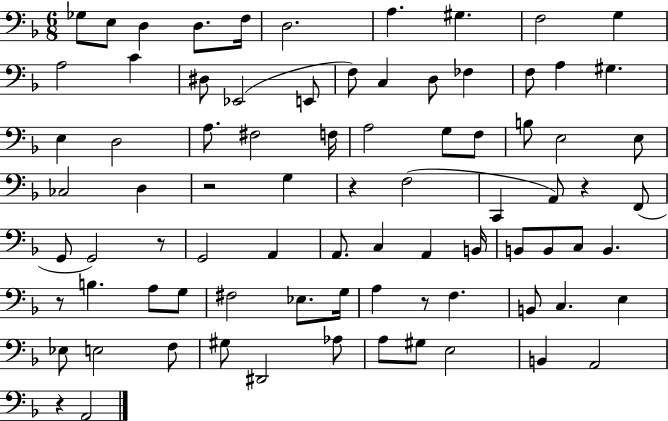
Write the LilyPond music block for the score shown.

{
  \clef bass
  \numericTimeSignature
  \time 6/8
  \key f \major
  ges8 e8 d4 d8. f16 | d2. | a4. gis4. | f2 g4 | \break a2 c'4 | dis8 ees,2( e,8 | f8) c4 d8 fes4 | f8 a4 gis4. | \break e4 d2 | a8. fis2 f16 | a2 g8 f8 | b8 e2 e8 | \break ces2 d4 | r2 g4 | r4 f2( | c,4 a,8) r4 f,8( | \break g,8 g,2) r8 | g,2 a,4 | a,8. c4 a,4 b,16 | b,8 b,8 c8 b,4. | \break r8 b4. a8 g8 | fis2 ees8. g16 | a4 r8 f4. | b,8 c4. e4 | \break ees8 e2 f8 | gis8 dis,2 aes8 | a8 gis8 e2 | b,4 a,2 | \break r4 a,2 | \bar "|."
}